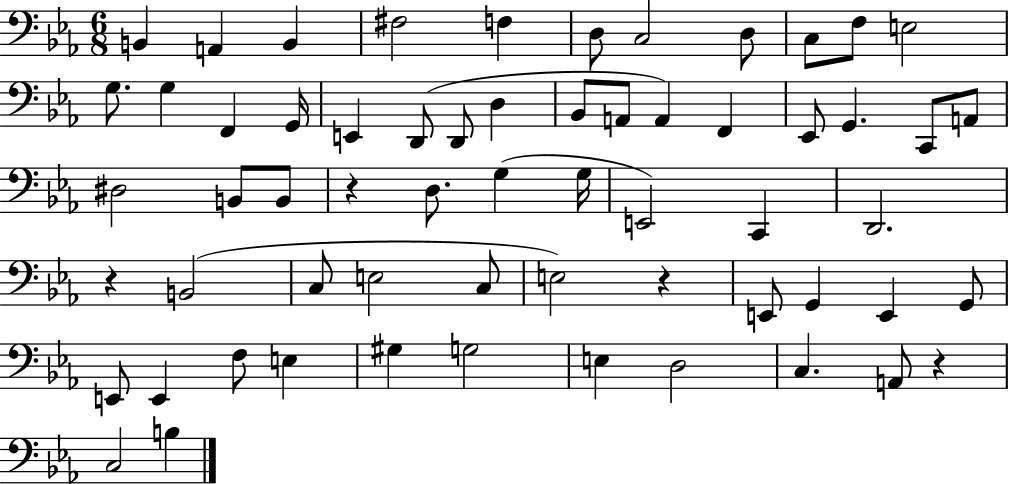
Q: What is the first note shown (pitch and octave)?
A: B2